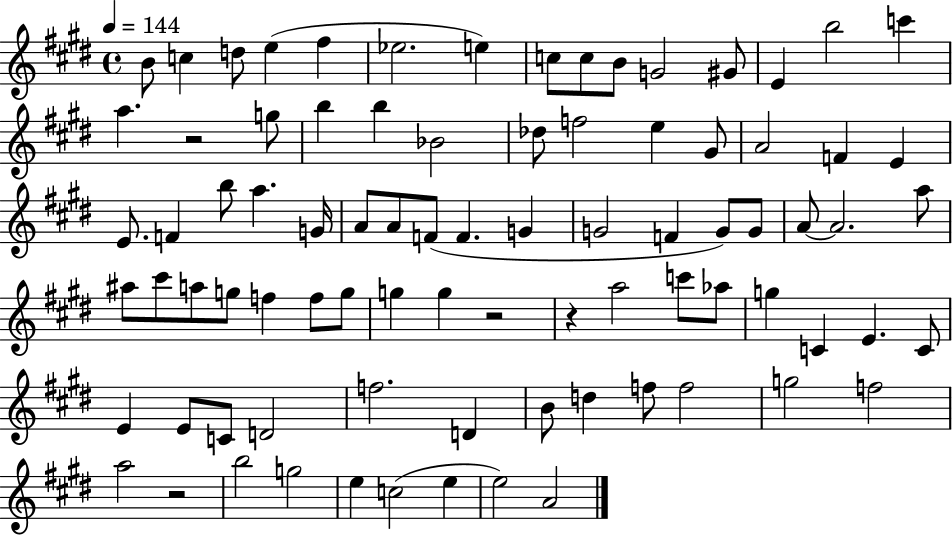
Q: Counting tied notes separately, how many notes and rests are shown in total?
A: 84